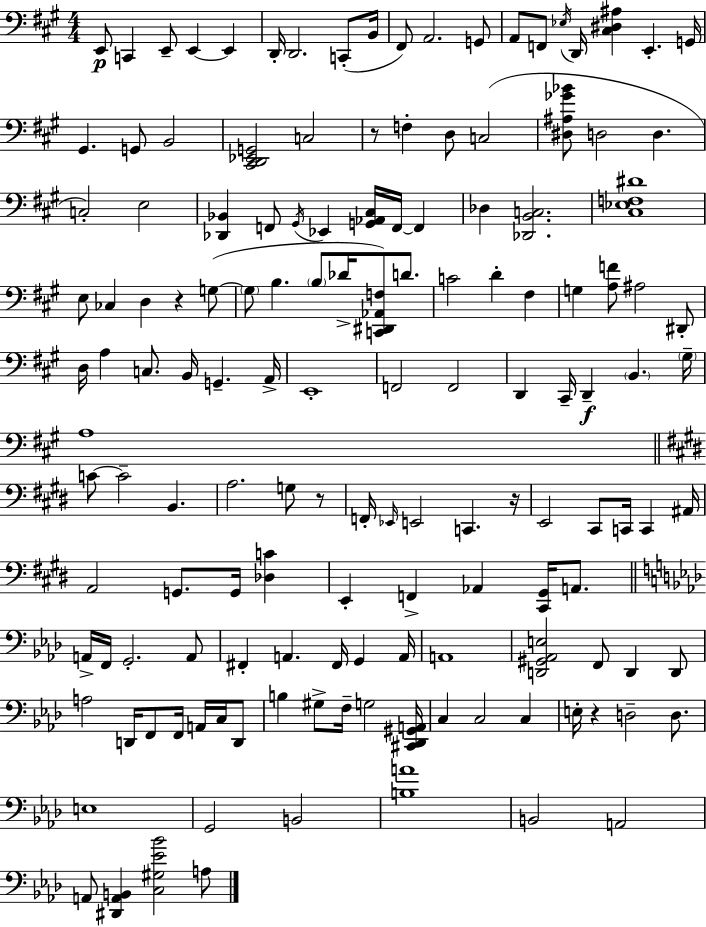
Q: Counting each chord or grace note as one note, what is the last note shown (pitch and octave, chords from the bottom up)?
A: A3